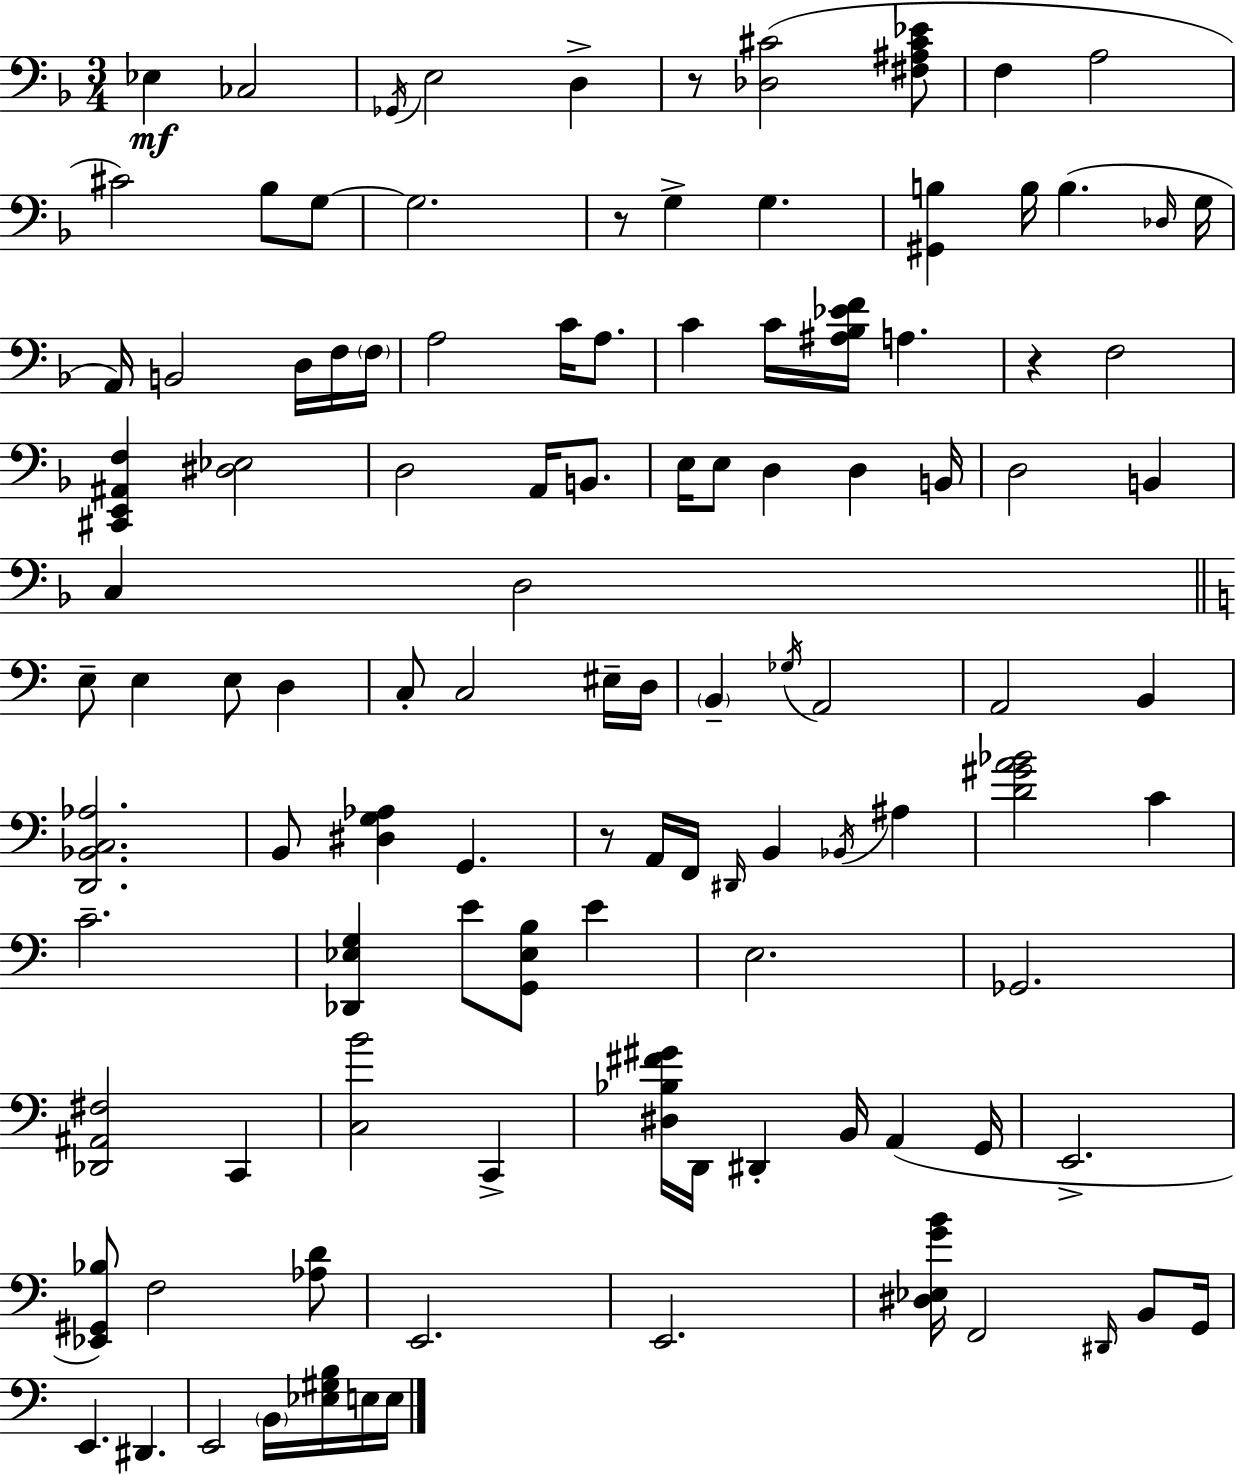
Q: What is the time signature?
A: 3/4